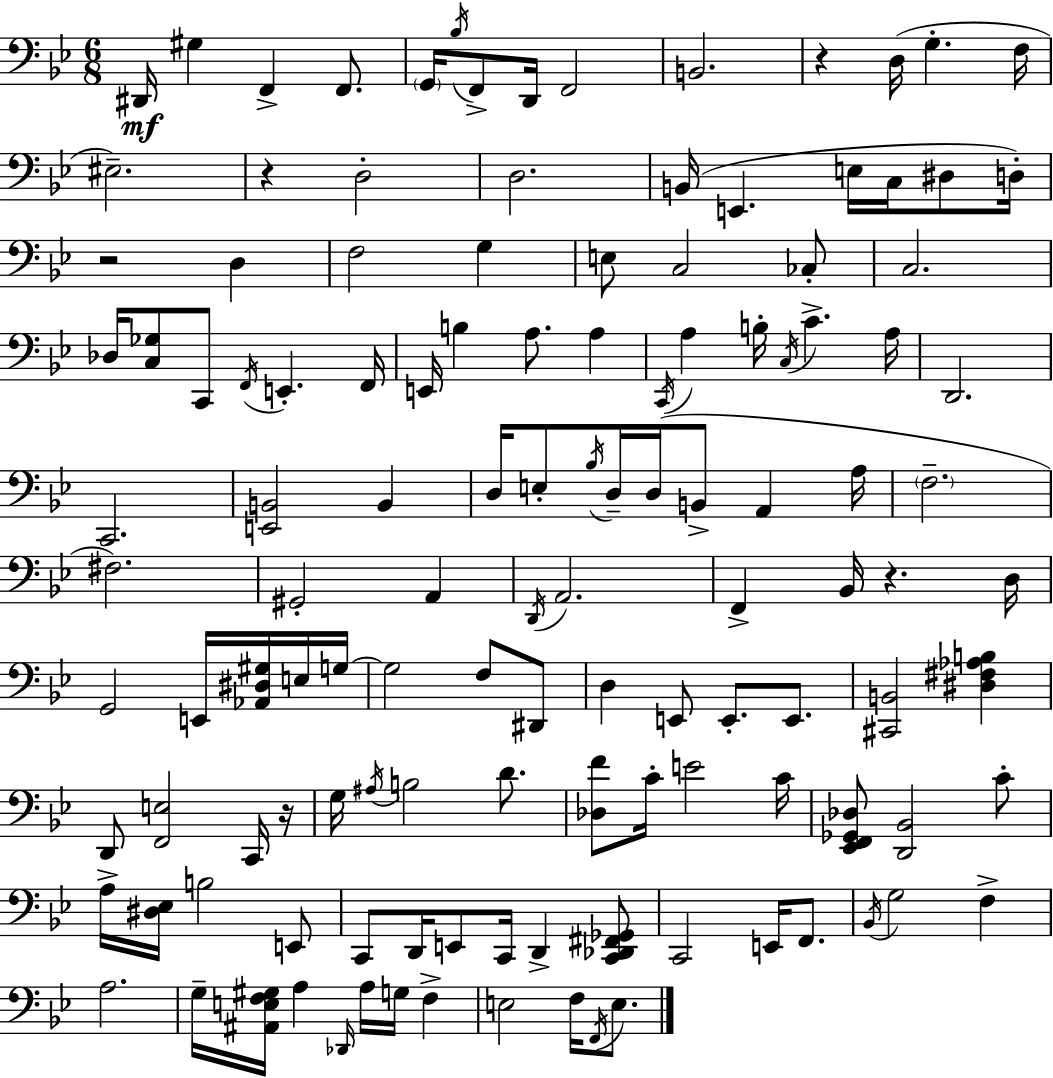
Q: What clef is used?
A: bass